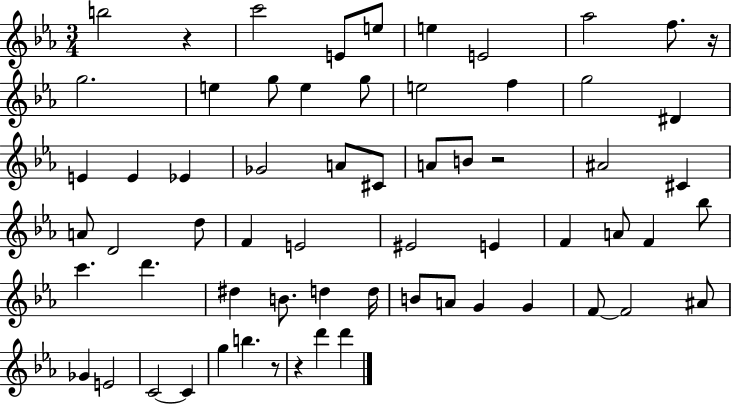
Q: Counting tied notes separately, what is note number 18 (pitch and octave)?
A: E4